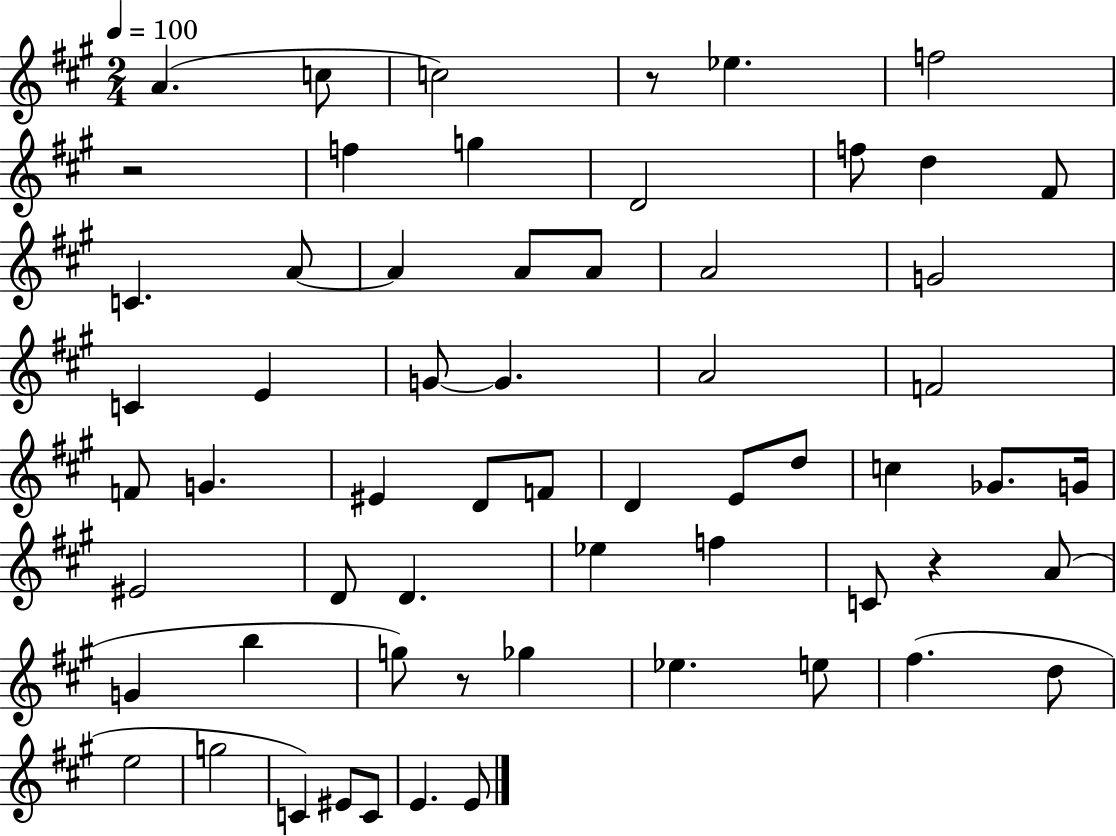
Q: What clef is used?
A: treble